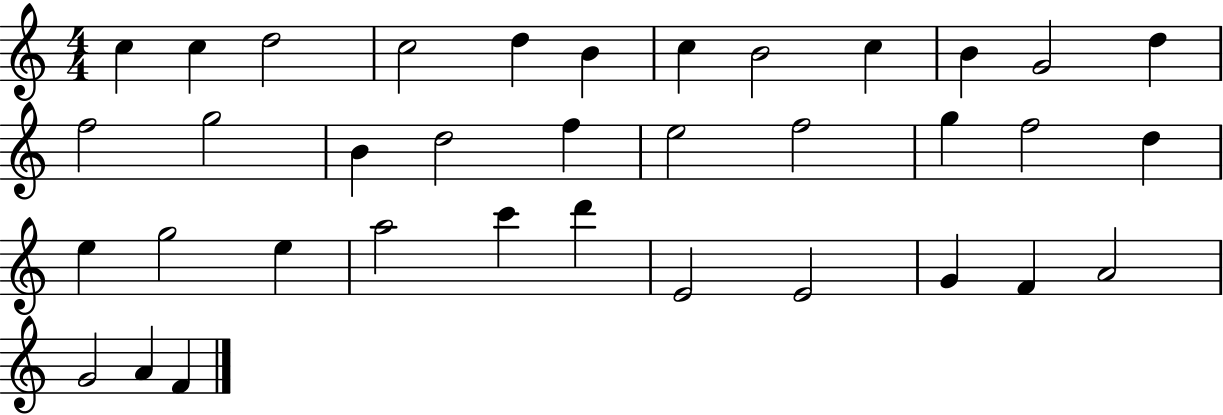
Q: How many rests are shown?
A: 0